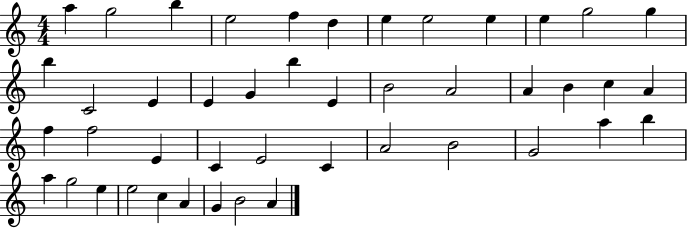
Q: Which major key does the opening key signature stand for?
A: C major